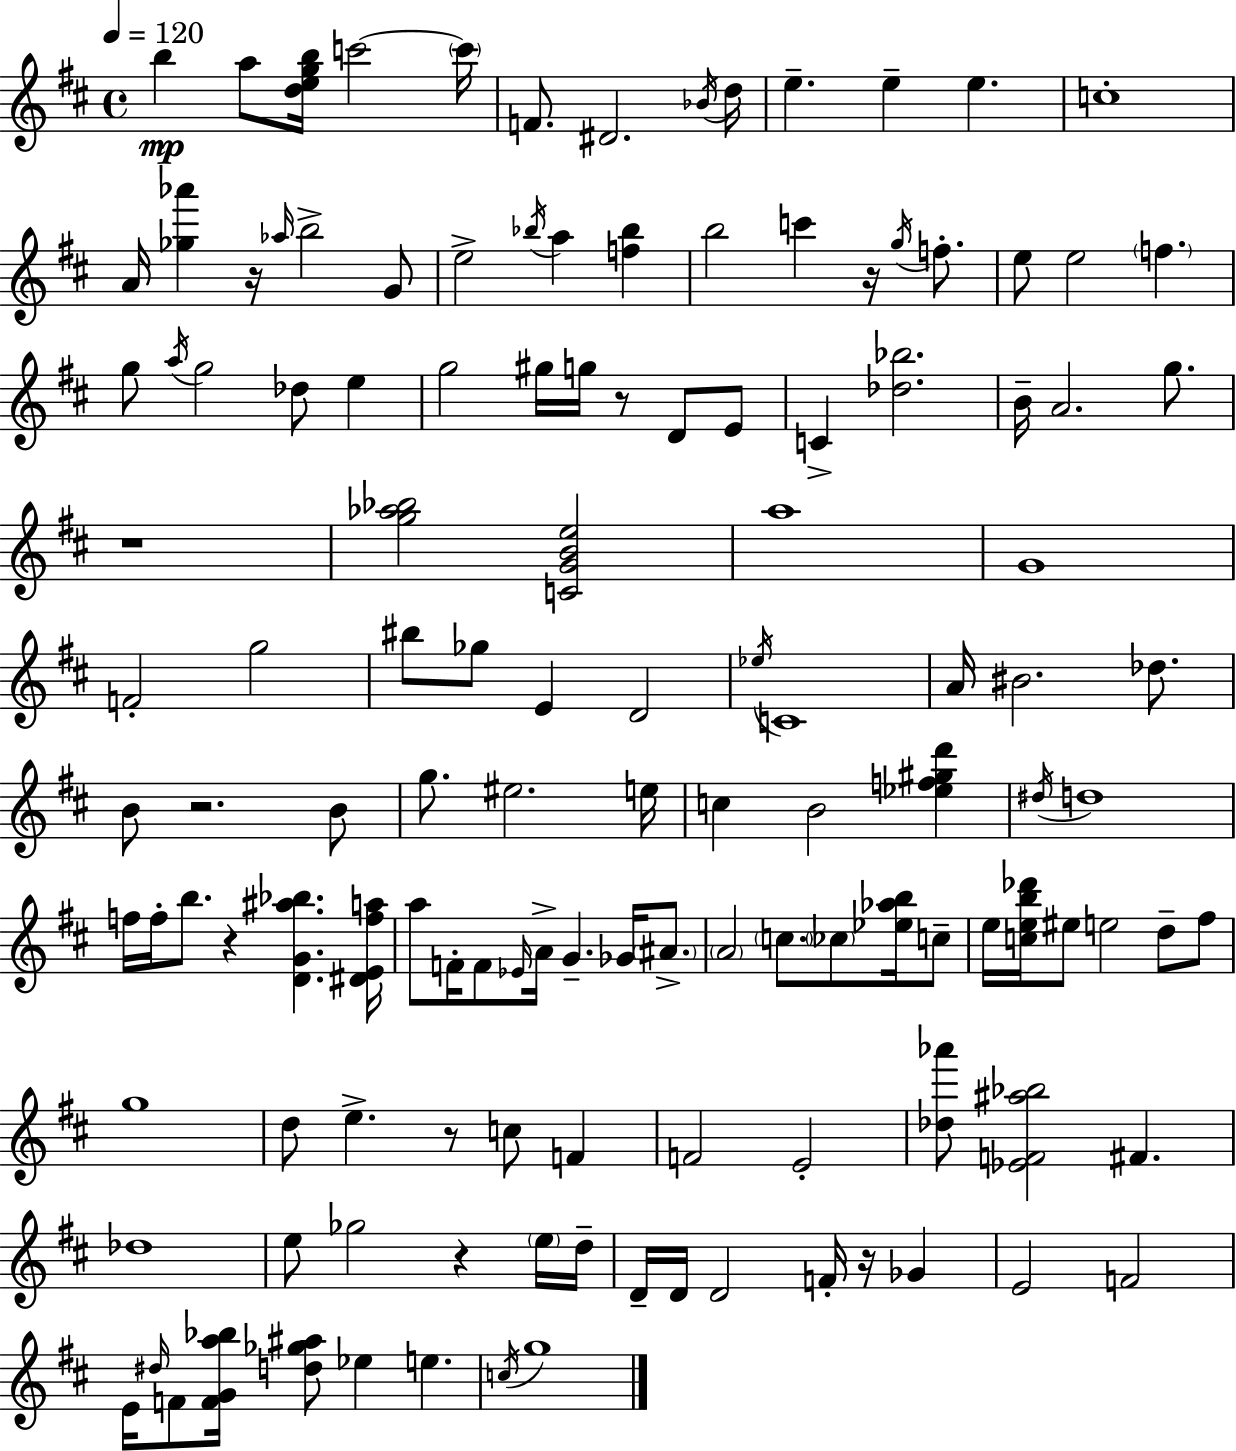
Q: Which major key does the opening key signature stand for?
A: D major